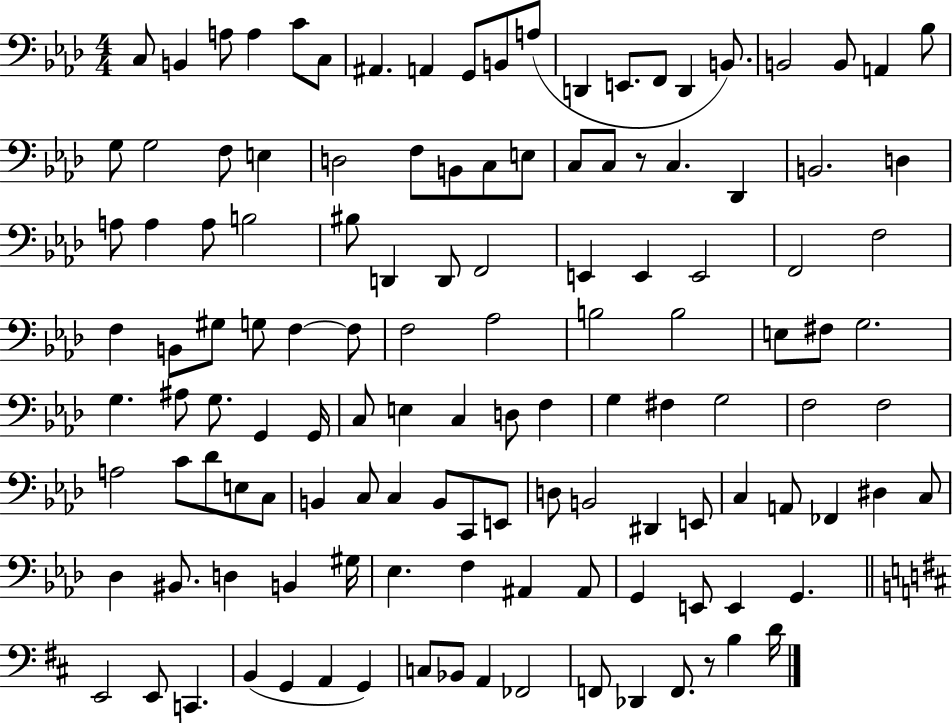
{
  \clef bass
  \numericTimeSignature
  \time 4/4
  \key aes \major
  c8 b,4 a8 a4 c'8 c8 | ais,4. a,4 g,8 b,8 a8( | d,4 e,8. f,8 d,4 b,8.) | b,2 b,8 a,4 bes8 | \break g8 g2 f8 e4 | d2 f8 b,8 c8 e8 | c8 c8 r8 c4. des,4 | b,2. d4 | \break a8 a4 a8 b2 | bis8 d,4 d,8 f,2 | e,4 e,4 e,2 | f,2 f2 | \break f4 b,8 gis8 g8 f4~ f8 | f2 aes2 | b2 b2 | e8 fis8 g2. | \break g4. ais8 g8. g,4 g,16 | c8 e4 c4 d8 f4 | g4 fis4 g2 | f2 f2 | \break a2 c'8 des'8 e8 c8 | b,4 c8 c4 b,8 c,8 e,8 | d8 b,2 dis,4 e,8 | c4 a,8 fes,4 dis4 c8 | \break des4 bis,8. d4 b,4 gis16 | ees4. f4 ais,4 ais,8 | g,4 e,8 e,4 g,4. | \bar "||" \break \key d \major e,2 e,8 c,4. | b,4( g,4 a,4 g,4) | c8 bes,8 a,4 fes,2 | f,8 des,4 f,8. r8 b4 d'16 | \break \bar "|."
}